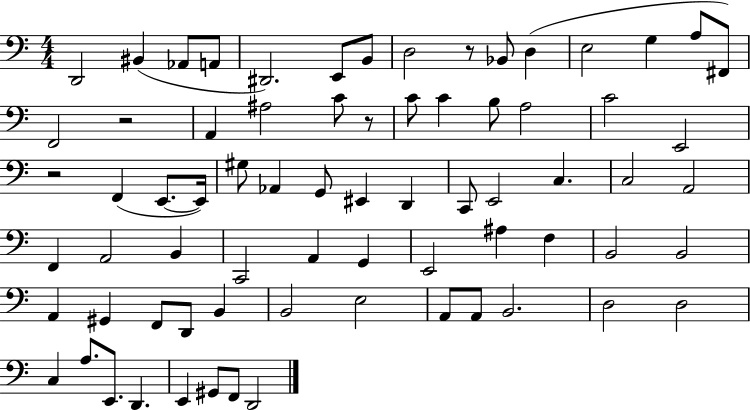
D2/h B#2/q Ab2/e A2/e D#2/h. E2/e B2/e D3/h R/e Bb2/e D3/q E3/h G3/q A3/e F#2/e F2/h R/h A2/q A#3/h C4/e R/e C4/e C4/q B3/e A3/h C4/h E2/h R/h F2/q E2/e. E2/s G#3/e Ab2/q G2/e E#2/q D2/q C2/e E2/h C3/q. C3/h A2/h F2/q A2/h B2/q C2/h A2/q G2/q E2/h A#3/q F3/q B2/h B2/h A2/q G#2/q F2/e D2/e B2/q B2/h E3/h A2/e A2/e B2/h. D3/h D3/h C3/q A3/e. E2/e. D2/q. E2/q G#2/e F2/e D2/h